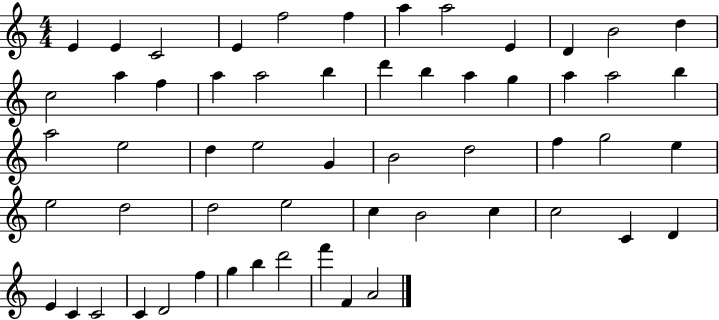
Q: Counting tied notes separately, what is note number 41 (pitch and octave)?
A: B4